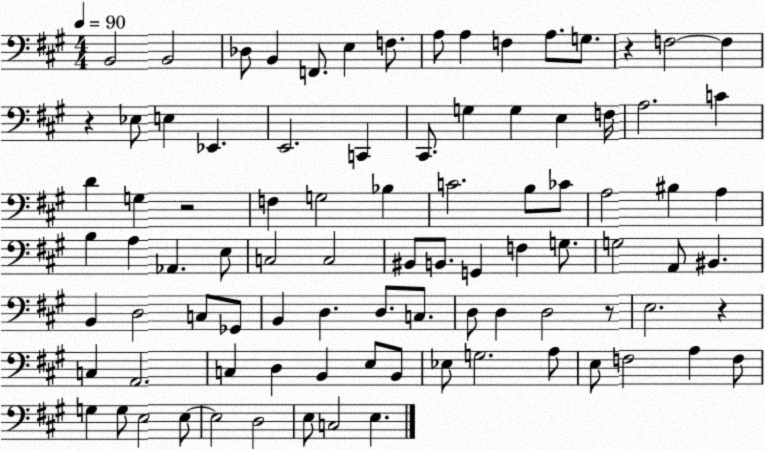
X:1
T:
M:4/4
L:1/8
Q:1/4=90
K:A clef=bass
B,,4 B,,4 | _D, B,,2 =F,,3/2 E,2 =F,3/2 | A, A,2 =F,2 A,3/2 =G,3/2 | z2 =F,4- =F,2 |
z2 _E, =E,2 _E,,3 | E,,6 =C,,2 | C,,3/2 =G,2 =G,2 E,2 =F,/2 | A,6 =C2 |
D2 =G,2 z4 | =F,2 =G,4 _B,2 | =C6 B, _C | A,4 ^B,2 A,2 |
B,2 A,2 _A,,3 E, | =C,4 =C,4 | ^B,, =B,,3/2 =G,,2 =F,2 =G,3/2 | =G,4 A,, ^B,,3 |
B,,2 D,4 =C, _G,, | B,,2 D,3 D,3/2 =C,3/2 | D, D,2 D,4 z | E,6 z2 |
=C,2 A,,6 | =C,2 D,2 B,,2 E, B,, | _E, =G,6 A, | E, =F,4 A,2 =F, |
=G,2 =G, E,4 E,- | E,4 D,4 | E, =C,4 E,3 |]